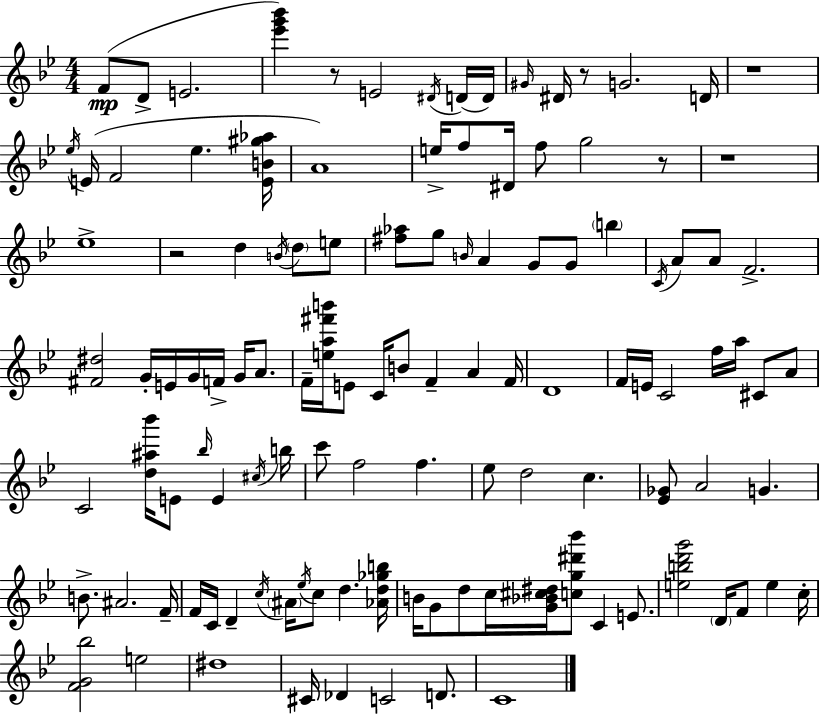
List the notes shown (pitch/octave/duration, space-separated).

F4/e D4/e E4/h. [Eb6,G6,Bb6]/q R/e E4/h {D#4/s} D4/s D4/s {G#4/s} D#4/s R/e G4/h. D4/s R/w {Eb5/s} E4/s F4/h Eb5/q. [E4,B4,G#5,Ab5]/s A4/w E5/s F5/e D#4/s F5/e G5/h R/e R/w Eb5/w R/h D5/q {B4/s} D5/e E5/e [F#5,Ab5]/e G5/e {B4/s} A4/q G4/e G4/e B5/q {C4/s} A4/e A4/e F4/h. [F#4,D#5]/h G4/s E4/s G4/s F4/s G4/s A4/e. F4/s [E5,A5,F#6,B6]/s E4/e C4/s B4/e F4/q A4/q F4/s D4/w F4/s E4/s C4/h F5/s A5/s C#4/e A4/e C4/h [D5,A#5,Bb6]/s E4/e {Bb5/s} E4/q {C#5/s} B5/s C6/e F5/h F5/q. Eb5/e D5/h C5/q. [Eb4,Gb4]/e A4/h G4/q. B4/e. A#4/h. F4/s F4/s C4/s D4/q {C5/s} A#4/s {Eb5/s} C5/e D5/q. [Ab4,D5,Gb5,B5]/s B4/s G4/e D5/e C5/s [G4,Bb4,C#5,D#5]/s [C5,G5,D#6,Bb6]/e C4/q E4/e. [E5,B5,D6,G6]/h D4/s F4/e E5/q C5/s [F4,G4,Bb5]/h E5/h D#5/w C#4/s Db4/q C4/h D4/e. C4/w